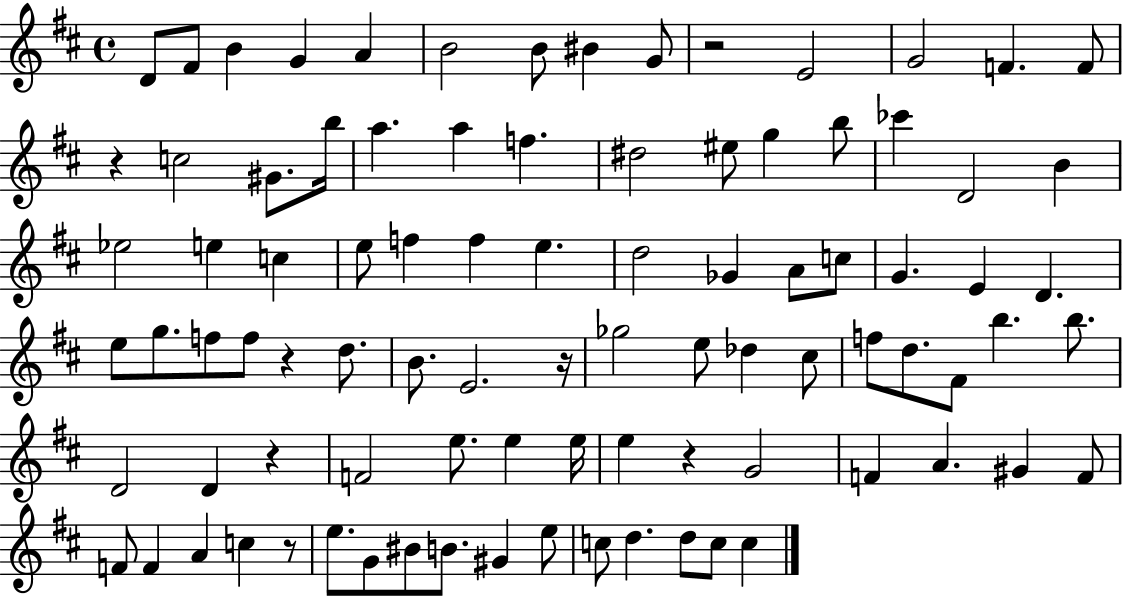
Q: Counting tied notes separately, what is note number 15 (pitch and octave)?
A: G#4